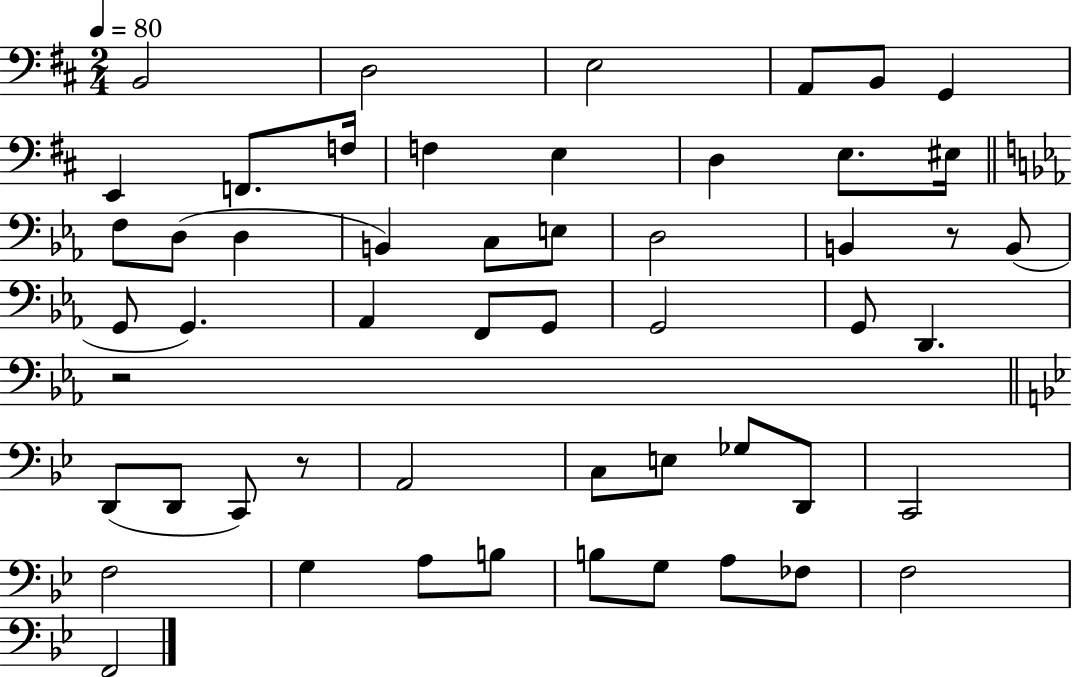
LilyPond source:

{
  \clef bass
  \numericTimeSignature
  \time 2/4
  \key d \major
  \tempo 4 = 80
  b,2 | d2 | e2 | a,8 b,8 g,4 | \break e,4 f,8. f16 | f4 e4 | d4 e8. eis16 | \bar "||" \break \key ees \major f8 d8( d4 | b,4) c8 e8 | d2 | b,4 r8 b,8( | \break g,8 g,4.) | aes,4 f,8 g,8 | g,2 | g,8 d,4. | \break r2 | \bar "||" \break \key g \minor d,8( d,8 c,8) r8 | a,2 | c8 e8 ges8 d,8 | c,2 | \break f2 | g4 a8 b8 | b8 g8 a8 fes8 | f2 | \break f,2 | \bar "|."
}